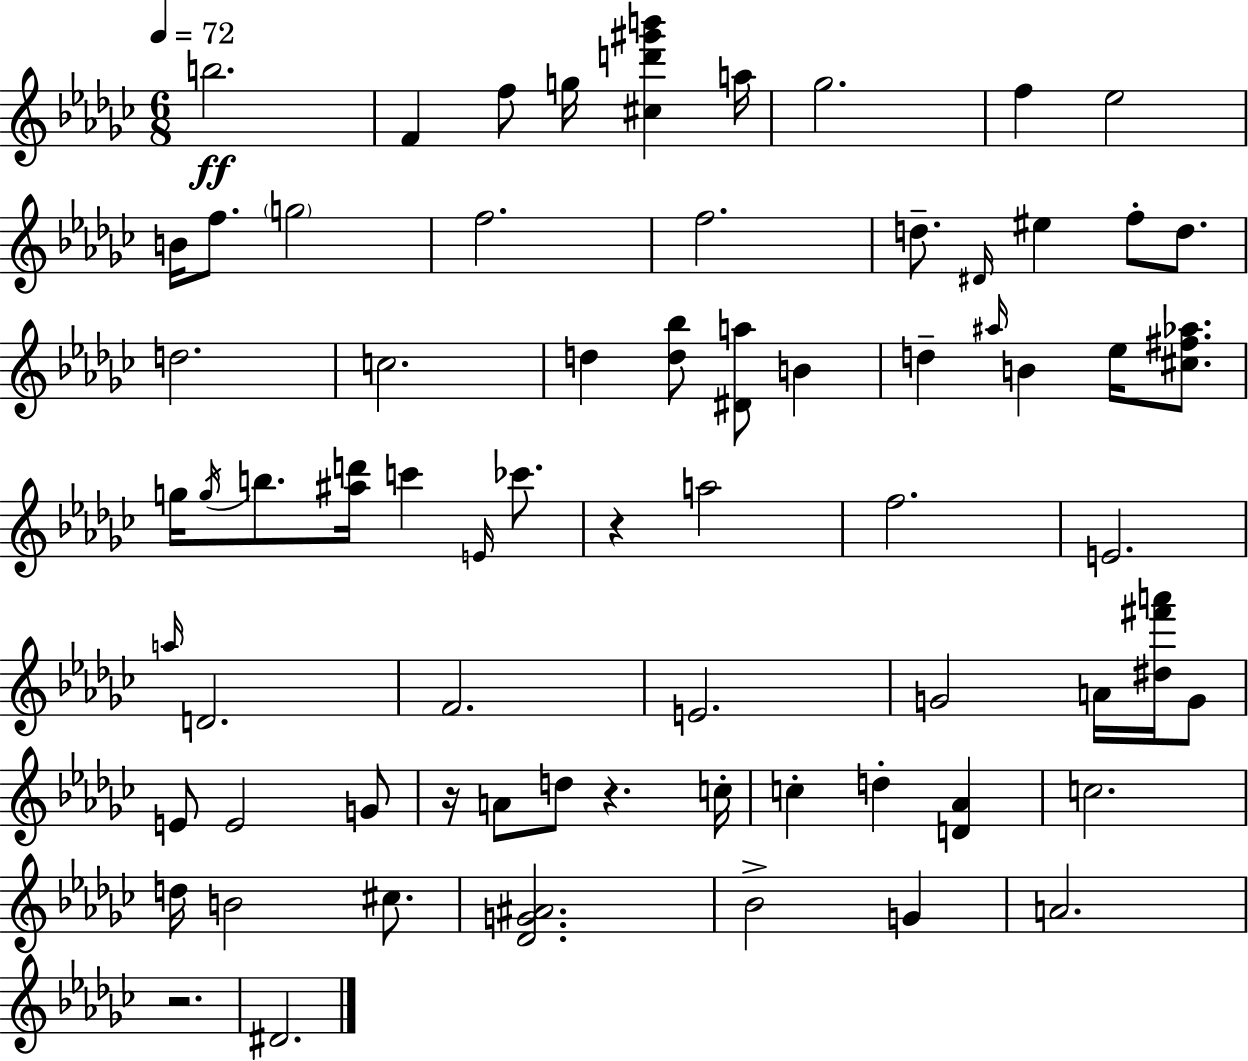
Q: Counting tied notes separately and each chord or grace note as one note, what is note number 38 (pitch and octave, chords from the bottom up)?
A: A5